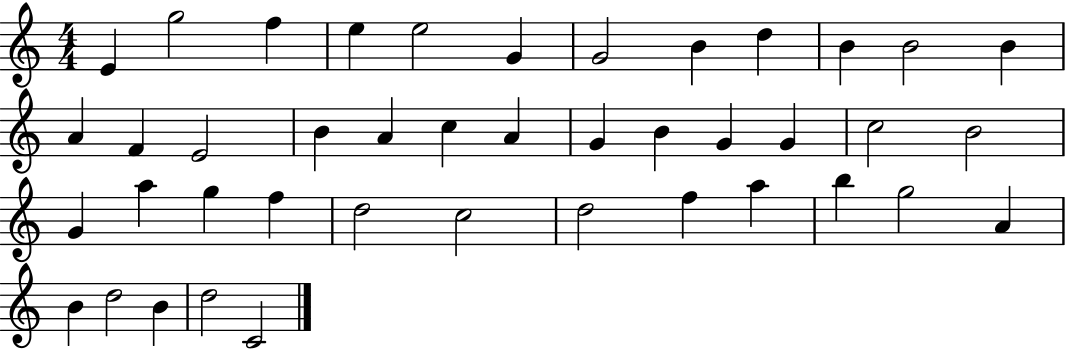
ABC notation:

X:1
T:
M:4/4
L:1/8
K:C
E2 g4 f2 | e2 e4 G2 | G4 B2 d2 | B2 B4 B2 |
A2 F2 E4 | B2 A2 c2 A2 | G2 B2 G2 G2 | c4 B4 |
G2 a2 g2 f2 | d4 c4 | d4 f2 a2 | b2 g4 A2 |
B2 d4 B2 | d4 C4 |]